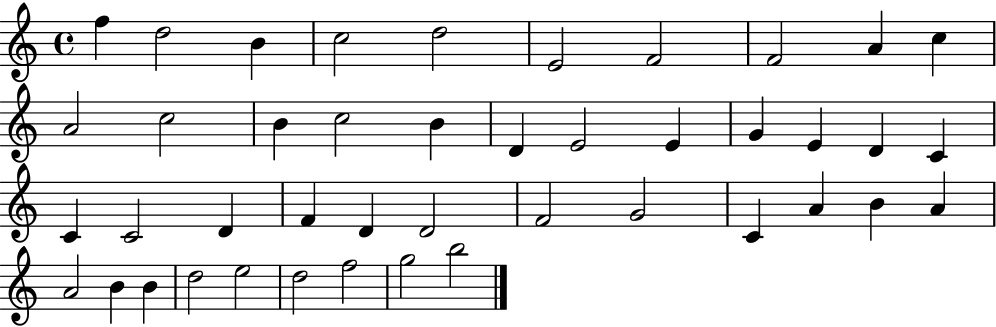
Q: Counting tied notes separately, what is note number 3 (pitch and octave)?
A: B4